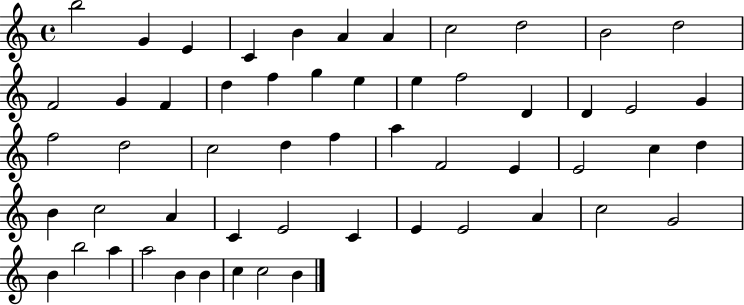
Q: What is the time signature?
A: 4/4